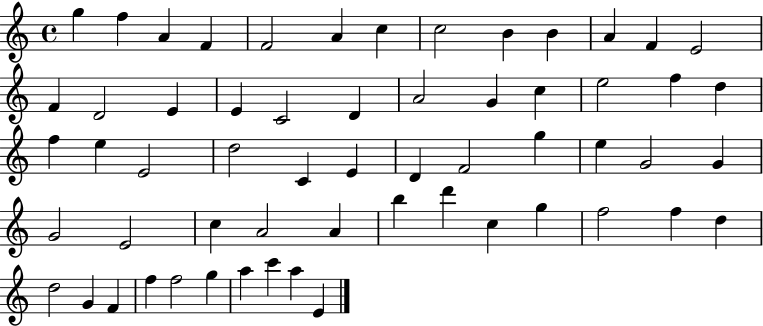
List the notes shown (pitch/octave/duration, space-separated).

G5/q F5/q A4/q F4/q F4/h A4/q C5/q C5/h B4/q B4/q A4/q F4/q E4/h F4/q D4/h E4/q E4/q C4/h D4/q A4/h G4/q C5/q E5/h F5/q D5/q F5/q E5/q E4/h D5/h C4/q E4/q D4/q F4/h G5/q E5/q G4/h G4/q G4/h E4/h C5/q A4/h A4/q B5/q D6/q C5/q G5/q F5/h F5/q D5/q D5/h G4/q F4/q F5/q F5/h G5/q A5/q C6/q A5/q E4/q